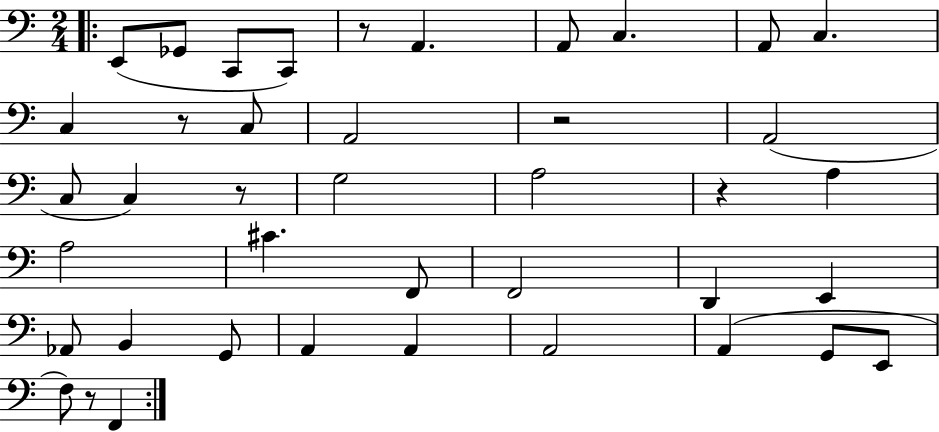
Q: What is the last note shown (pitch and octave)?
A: F2